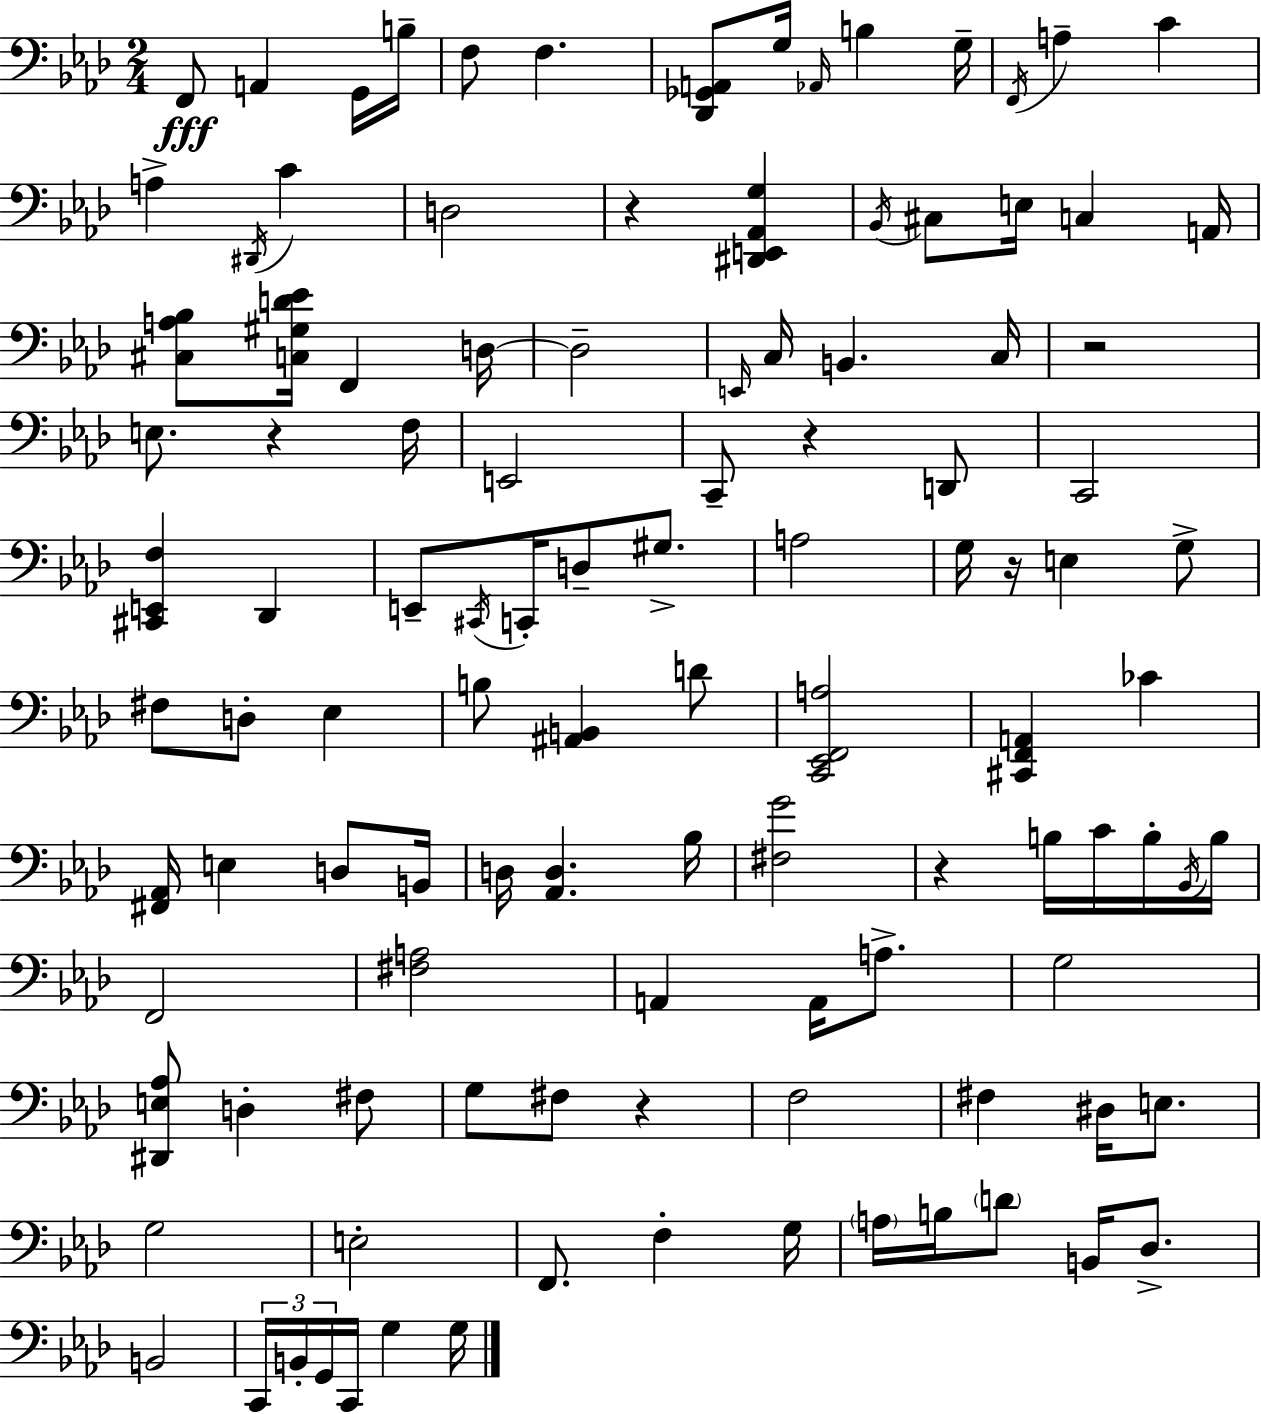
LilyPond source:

{
  \clef bass
  \numericTimeSignature
  \time 2/4
  \key f \minor
  f,8\fff a,4 g,16 b16-- | f8 f4. | <des, ges, a,>8 g16 \grace { aes,16 } b4 g16-- | \acciaccatura { f,16 } a4-- c'4 | \break a4-> \acciaccatura { dis,16 } c'4 | d2 | r4 <dis, e, aes, g>4 | \acciaccatura { bes,16 } cis8 e16 c4 a,16 | \break <cis a bes>8 <c gis d' ees'>16 f,4 d16~ | d2-- | \grace { e,16 } c16 b,4. c16 | r2 | \break e8. r4 f16 | e,2 | c,8-- r4 d,8 | c,2 | \break <cis, e, f>4 des,4 | e,8-- \acciaccatura { cis,16 } c,16-. d8-- gis8.-> | a2 | g16 r16 e4 g8-> | \break fis8 d8-. ees4 | b8 <ais, b,>4 d'8 | <c, ees, f, a>2 | <cis, f, a,>4 ces'4 | \break <fis, aes,>16 e4 d8 b,16 | d16 <aes, d>4. bes16 | <fis g'>2 | r4 b16 c'16 b16-. \acciaccatura { bes,16 } b16 | \break f,2 | <fis a>2 | a,4 a,16 a8.-> | g2 | \break <dis, e aes>8 d4-. fis8 | g8 fis8 r4 | f2 | fis4 dis16 e8. | \break g2 | e2-. | f,8. f4-. g16 | \parenthesize a16 b16 \parenthesize d'8 b,16 des8.-> | \break b,2 | \tuplet 3/2 { c,16 b,16-. g,16 } c,16 g4 g16 | \bar "|."
}